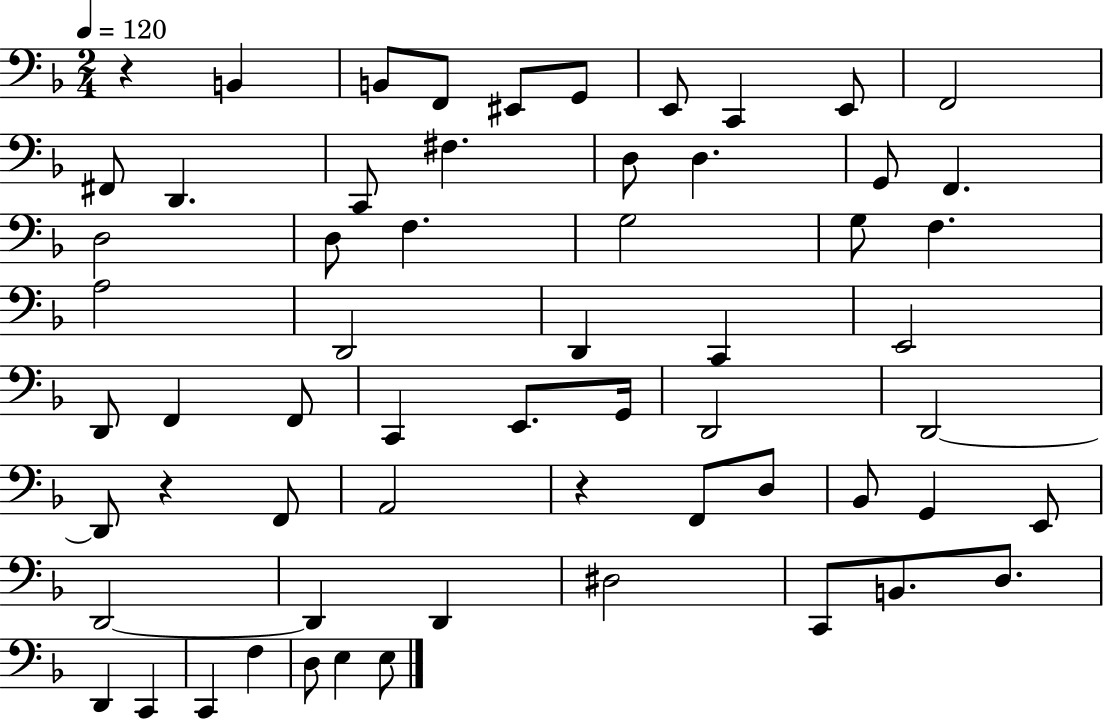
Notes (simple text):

R/q B2/q B2/e F2/e E#2/e G2/e E2/e C2/q E2/e F2/h F#2/e D2/q. C2/e F#3/q. D3/e D3/q. G2/e F2/q. D3/h D3/e F3/q. G3/h G3/e F3/q. A3/h D2/h D2/q C2/q E2/h D2/e F2/q F2/e C2/q E2/e. G2/s D2/h D2/h D2/e R/q F2/e A2/h R/q F2/e D3/e Bb2/e G2/q E2/e D2/h D2/q D2/q D#3/h C2/e B2/e. D3/e. D2/q C2/q C2/q F3/q D3/e E3/q E3/e